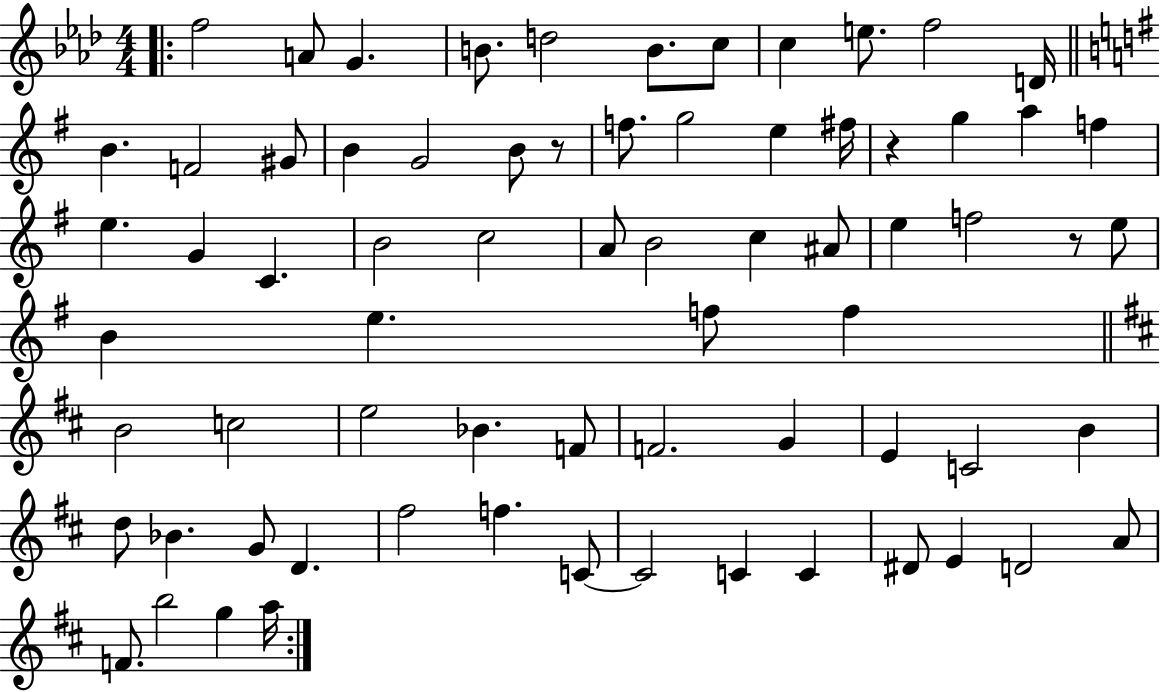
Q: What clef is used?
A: treble